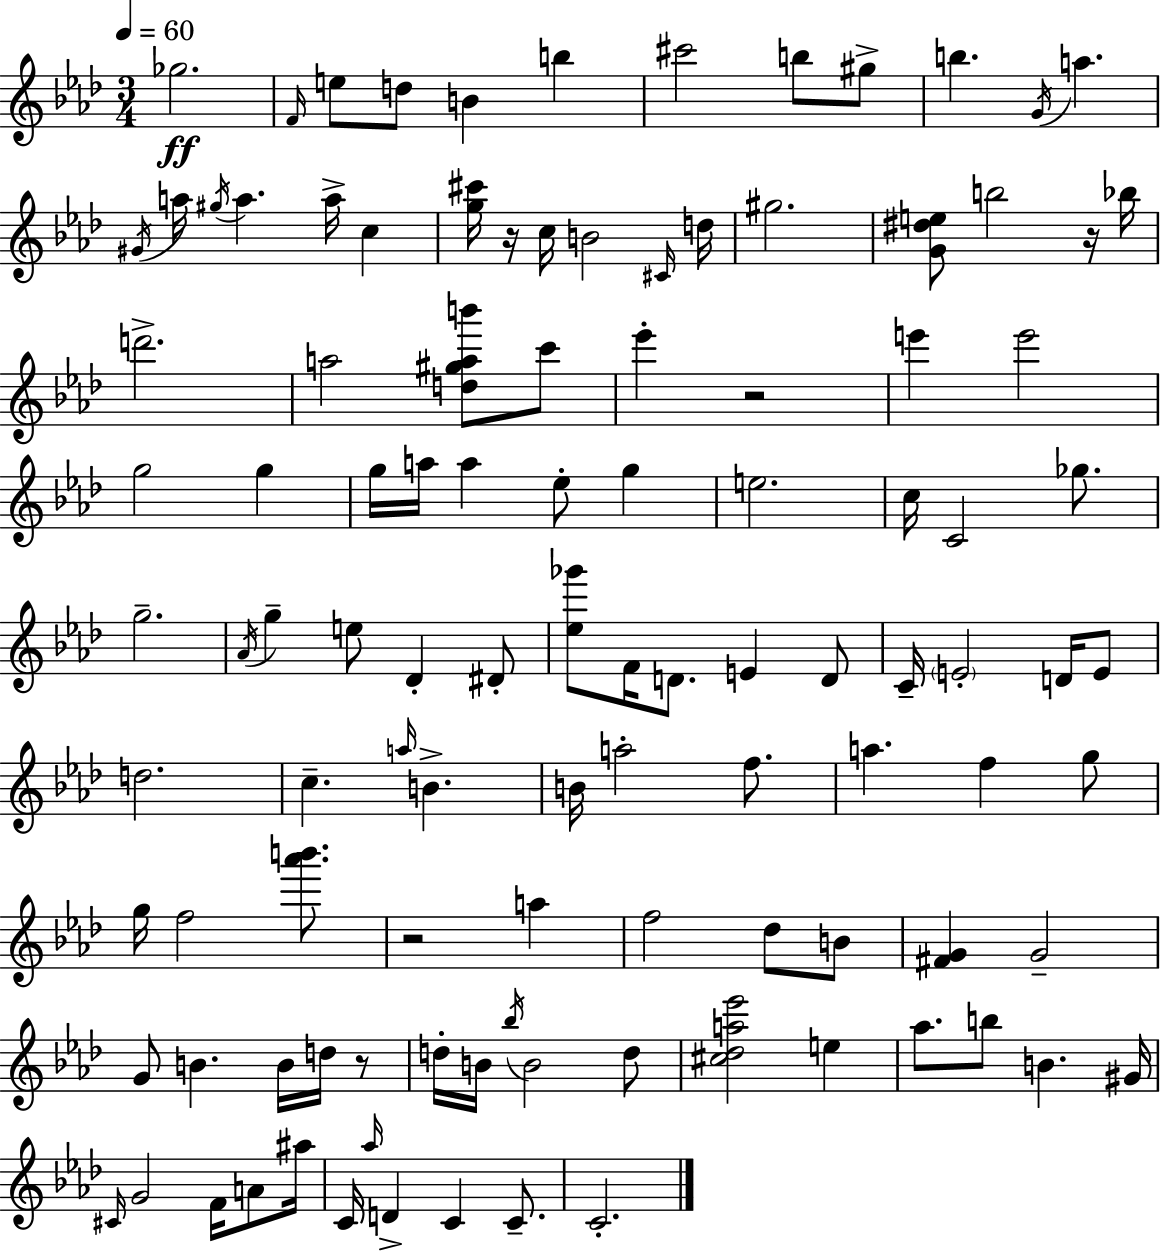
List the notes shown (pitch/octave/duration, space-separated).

Gb5/h. {F4/s} E5/e D5/e B4/q B5/q C#6/h B5/e G#5/e B5/q. {G4/s} A5/q. {G#4/s} A5/s {G#5/s} A5/q. A5/s C5/q [G5,C#6]/s R/s C5/s B4/h {C#4/s} D5/s G#5/h. [G4,D#5,E5]/e B5/h R/s Bb5/s D6/h. A5/h [D5,G#5,A5,B6]/e C6/e Eb6/q R/h E6/q E6/h G5/h G5/q G5/s A5/s A5/q Eb5/e G5/q E5/h. C5/s C4/h Gb5/e. G5/h. {Ab4/s} G5/q E5/e Db4/q D#4/e [Eb5,Gb6]/e F4/s D4/e. E4/q D4/e C4/s E4/h D4/s E4/e D5/h. C5/q. {A5/s} B4/q. B4/s A5/h F5/e. A5/q. F5/q G5/e G5/s F5/h [Ab6,B6]/e. R/h A5/q F5/h Db5/e B4/e [F#4,G4]/q G4/h G4/e B4/q. B4/s D5/s R/e D5/s B4/s {Bb5/s} B4/h D5/e [C#5,Db5,A5,Eb6]/h E5/q Ab5/e. B5/e B4/q. G#4/s {C#4/s} G4/h F4/s A4/e A#5/s C4/s {Ab5/s} D4/q C4/q C4/e. C4/h.